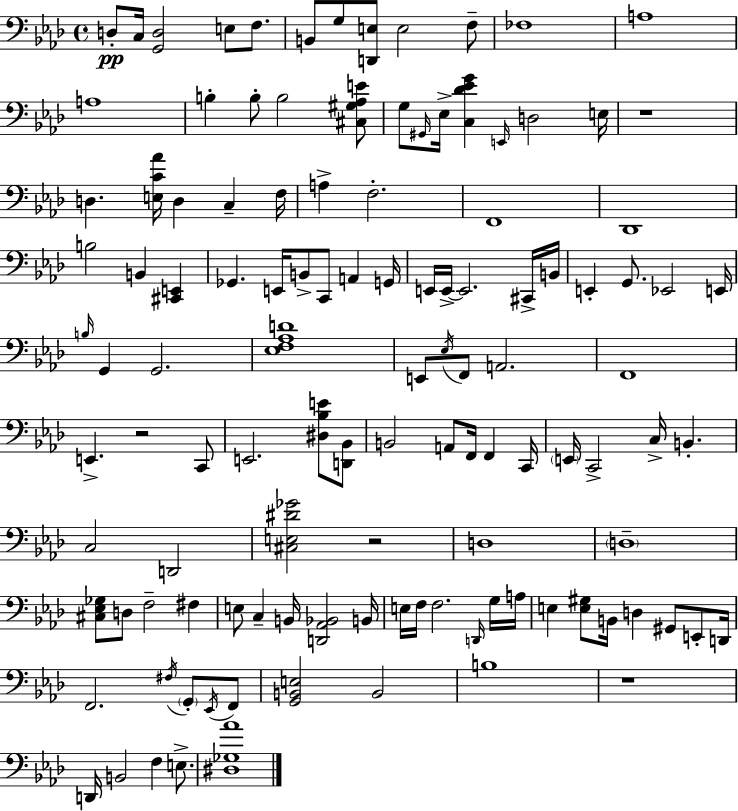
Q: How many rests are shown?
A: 4